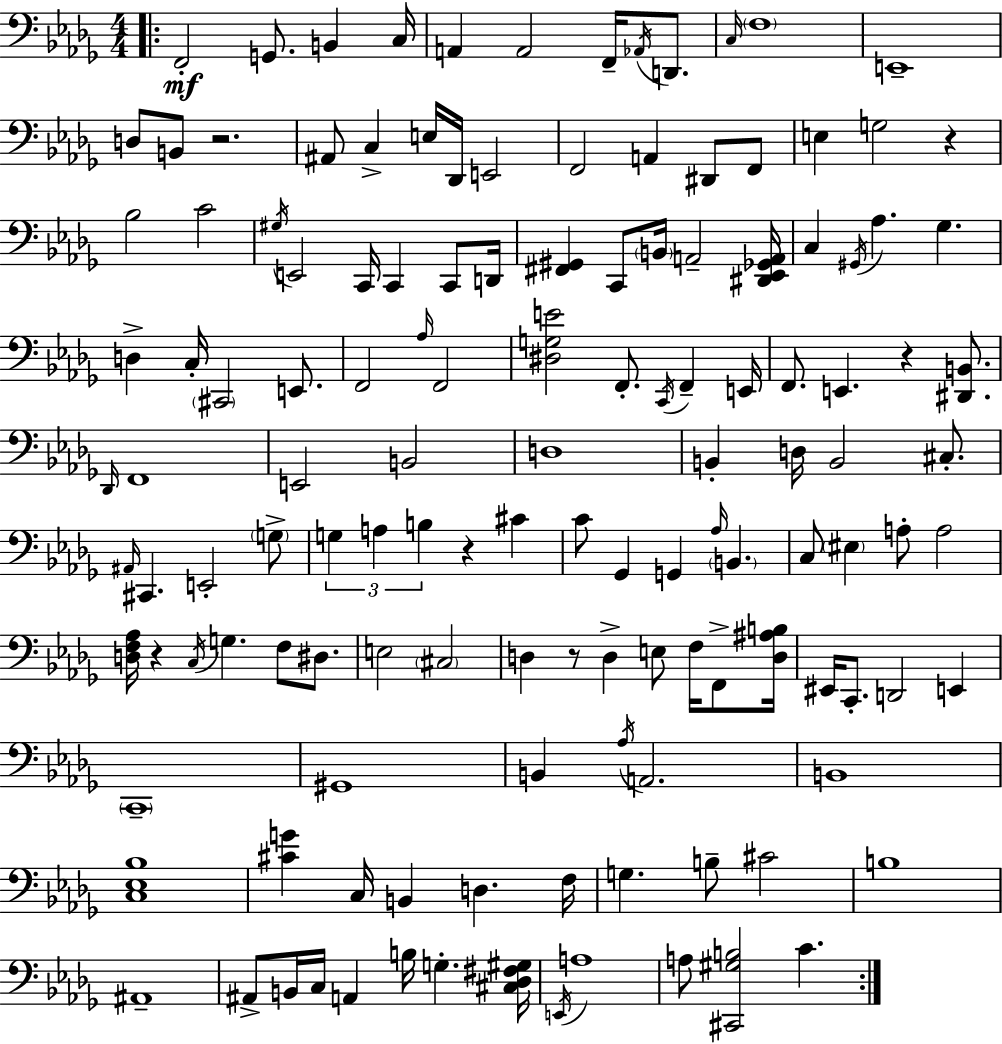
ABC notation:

X:1
T:
M:4/4
L:1/8
K:Bbm clef=bass
|: !mf!.F,,4 =G,,3/2 =B,,2 C,/2 | =A,,2 =A,,4 !tenuto!F,,/2 {/_A,,/2} =D,,3/2 | {C,/2} F,8 | !tenuto!=E,,8 |
=D, =B,, z6 | ^A,, !accent!C,2 =E,/2 D,,/2 =E,,4 | F,,4 =A,,2 ^D,, F,, | =E,2 =G,4 z2 |
B,4 C4 | {/^G,/2} =E,,4 C,,/2 C,,2 C,, =D,,/2 | [^F,,^G,,]2 C,, =B,,/2 !tenuto!=A,,4 [^D,,E,,_G,,=A,,]/2 | C,2 {/^G,,/2} A,3 _G,3 |
!accent!=D,2 .C,/2 ^C,,4 =E,,3/2 | F,,4 {A,/2} F,,4 | [^D,=G,=E]4 .F,,3/2 {/C,,/2} !tenuto!F,,2 =E,,/2 | F,,3/2 =E,,3 z2 [^D,,=B,,]3/2 |
{D,,/2} F,,8 | =E,,4 =B,,4 | =D,8 | .=B,,2 =D,/2 =B,,4 .^C,3/2 |
{^A,,/2} ^C,,3 .=E,,4 !accent!=G, | (3=G,2 =A,2 =B,2 z2 ^C2 | C G,,2 =G,,2 {A,/2} =B,,3 | C, ^E,2 .=A, =A,4 |
[=D,F,A,]/2 z2 {/C,/2} =G,3 F, ^D,3/2 | =E,4 ^C,4 | =D,2 z !accent!=D,2 =E, F,/2 !accent!F,, [=D,^A,=B,]/2 | ^E,,/2 .C,,3/2 =D,,4 =E,,2 |
!tenuto!C,,8 | ^G,,8 | =B,,2 {/A,/2} =A,,6 | =B,,8 |
[C,E,B,]8 | [^C=G]2 =C,/2 =B,,2 =D,3 F,/2 | =G,3 !tenuto!=B, ^C4 | =B,8 |
!tenuto!^A,,8 | !accent!^A,, =B,,/2 C,/2 =A,,2 =B,/2 .=G,3 [^C,D,^F,^G,]/2 | {/=E,,/2} =A,8 | =A, [^C,,^G,=B,]4 =C3 :|